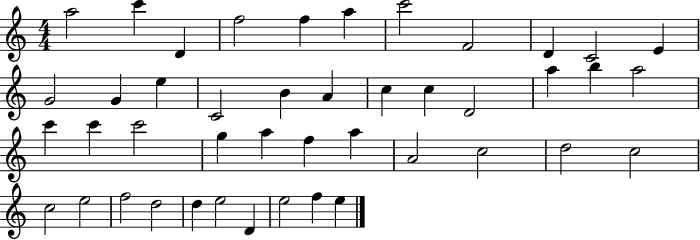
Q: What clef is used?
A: treble